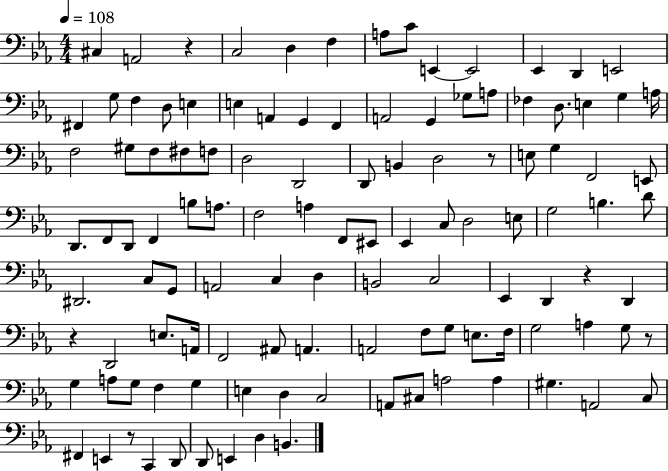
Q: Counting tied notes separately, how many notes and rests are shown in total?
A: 115